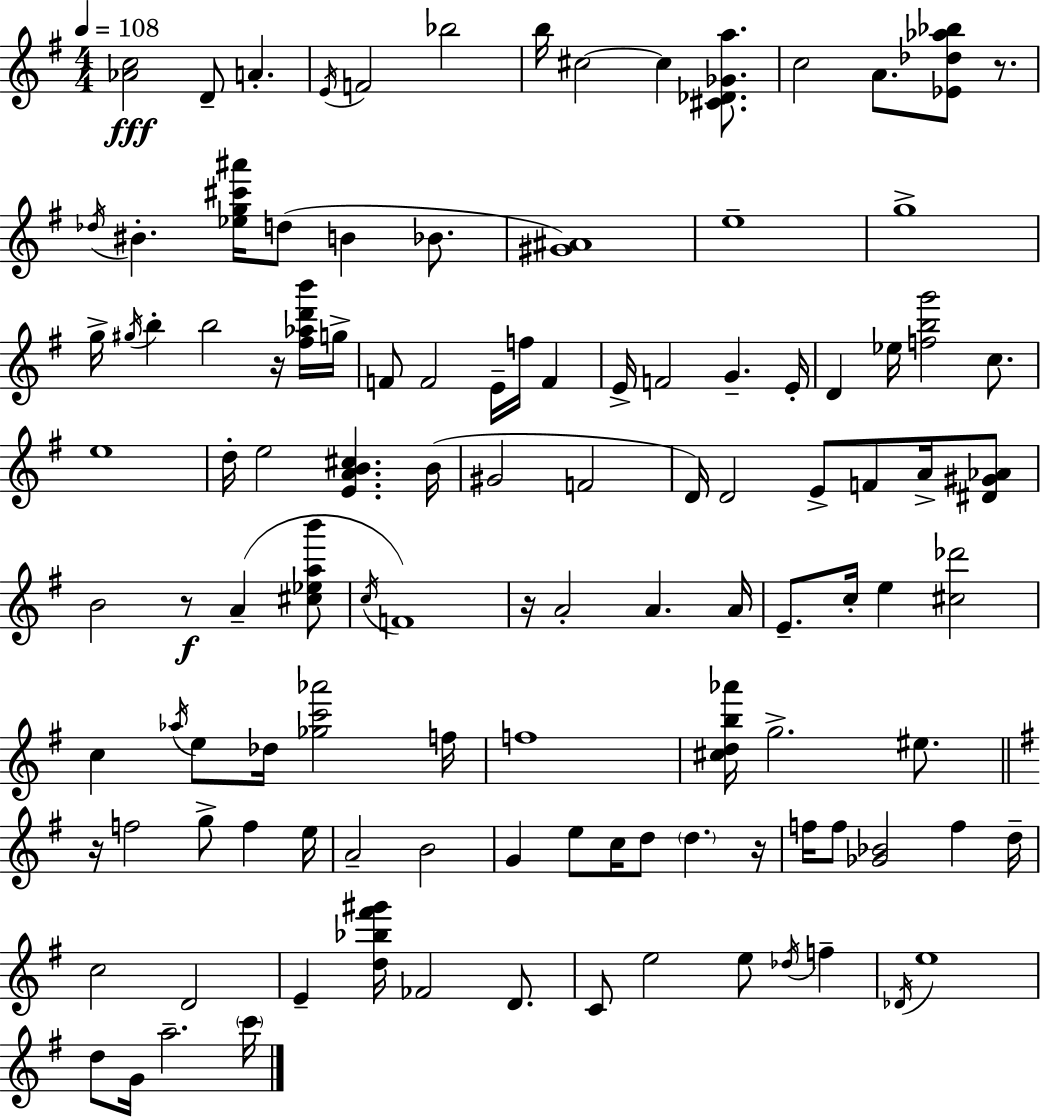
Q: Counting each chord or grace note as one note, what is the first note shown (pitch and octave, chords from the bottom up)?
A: [Ab4,C5]